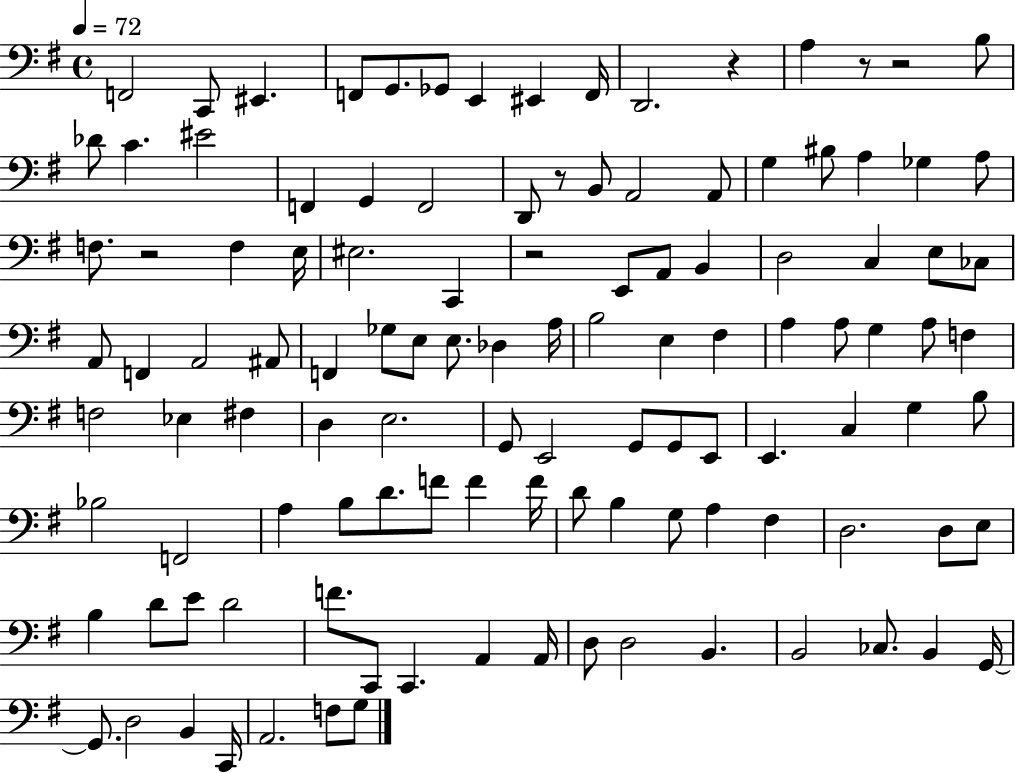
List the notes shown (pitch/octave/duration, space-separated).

F2/h C2/e E#2/q. F2/e G2/e. Gb2/e E2/q E#2/q F2/s D2/h. R/q A3/q R/e R/h B3/e Db4/e C4/q. E#4/h F2/q G2/q F2/h D2/e R/e B2/e A2/h A2/e G3/q B#3/e A3/q Gb3/q A3/e F3/e. R/h F3/q E3/s E#3/h. C2/q R/h E2/e A2/e B2/q D3/h C3/q E3/e Cb3/e A2/e F2/q A2/h A#2/e F2/q Gb3/e E3/e E3/e. Db3/q A3/s B3/h E3/q F#3/q A3/q A3/e G3/q A3/e F3/q F3/h Eb3/q F#3/q D3/q E3/h. G2/e E2/h G2/e G2/e E2/e E2/q. C3/q G3/q B3/e Bb3/h F2/h A3/q B3/e D4/e. F4/e F4/q F4/s D4/e B3/q G3/e A3/q F#3/q D3/h. D3/e E3/e B3/q D4/e E4/e D4/h F4/e. C2/e C2/q. A2/q A2/s D3/e D3/h B2/q. B2/h Cb3/e. B2/q G2/s G2/e. D3/h B2/q C2/s A2/h. F3/e G3/e